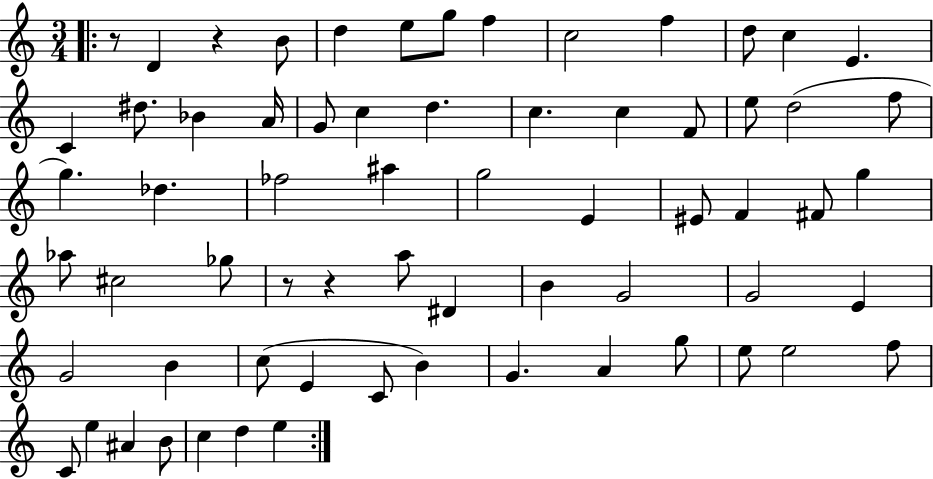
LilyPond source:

{
  \clef treble
  \numericTimeSignature
  \time 3/4
  \key c \major
  \repeat volta 2 { \bar ".|:" r8 d'4 r4 b'8 | d''4 e''8 g''8 f''4 | c''2 f''4 | d''8 c''4 e'4. | \break c'4 dis''8. bes'4 a'16 | g'8 c''4 d''4. | c''4. c''4 f'8 | e''8 d''2( f''8 | \break g''4.) des''4. | fes''2 ais''4 | g''2 e'4 | eis'8 f'4 fis'8 g''4 | \break aes''8 cis''2 ges''8 | r8 r4 a''8 dis'4 | b'4 g'2 | g'2 e'4 | \break g'2 b'4 | c''8( e'4 c'8 b'4) | g'4. a'4 g''8 | e''8 e''2 f''8 | \break c'8 e''4 ais'4 b'8 | c''4 d''4 e''4 | }
}